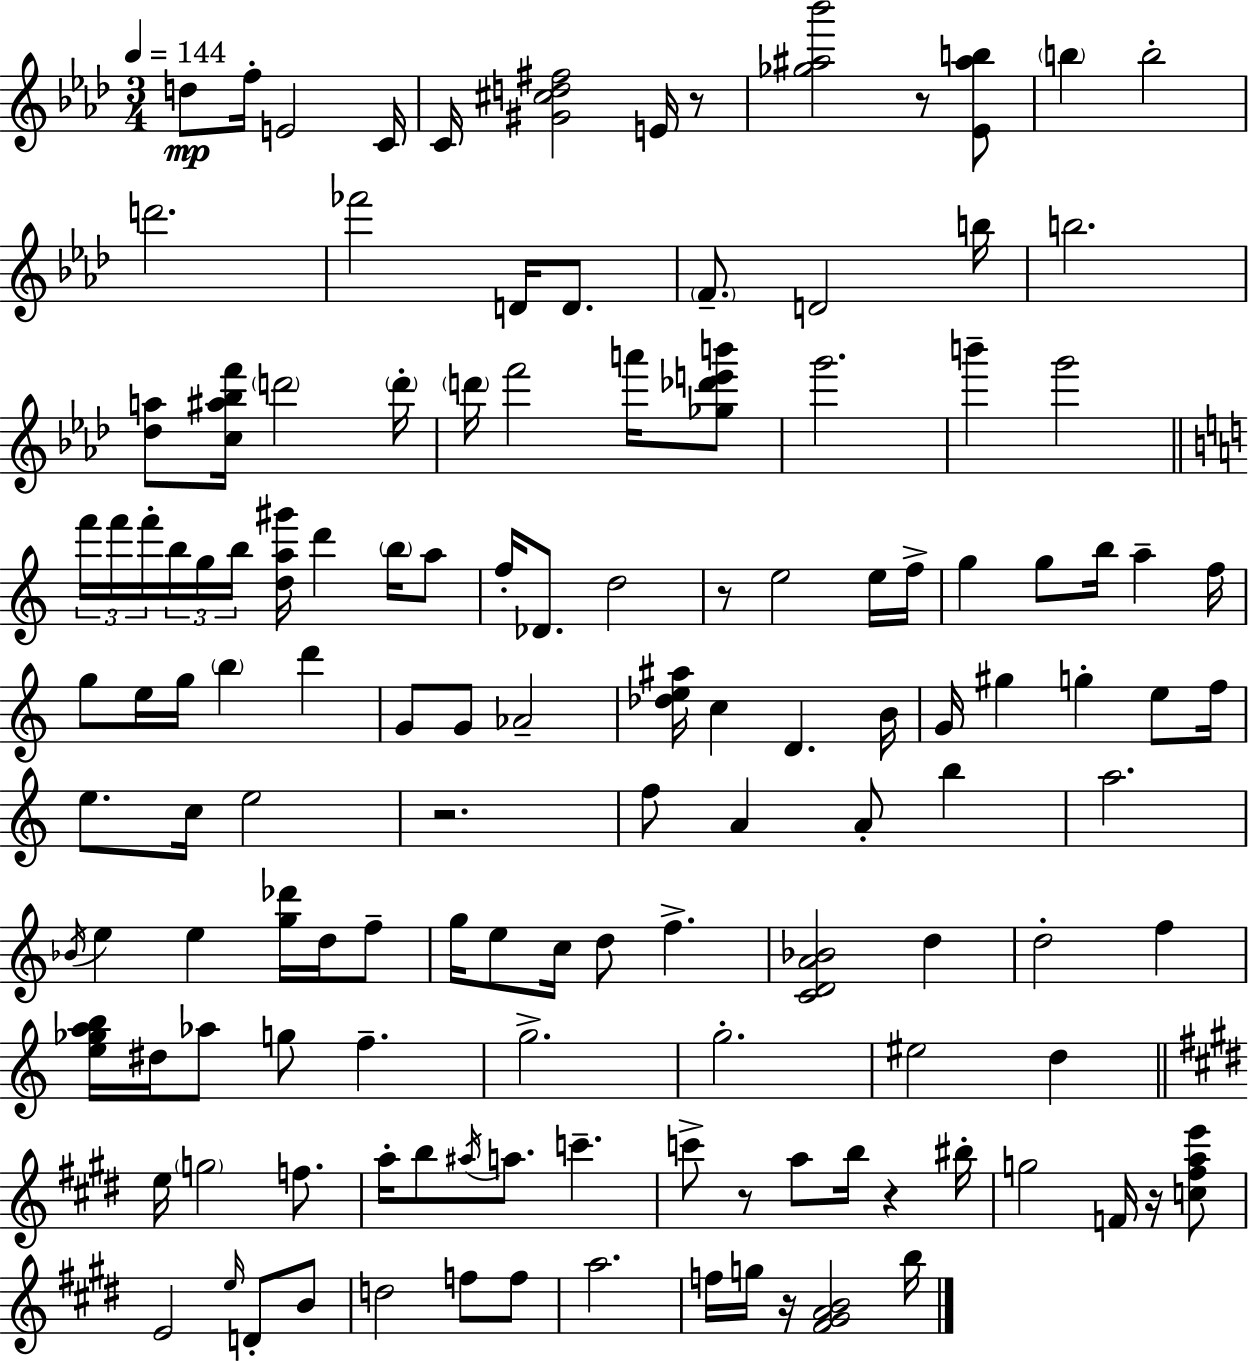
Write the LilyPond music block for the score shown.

{
  \clef treble
  \numericTimeSignature
  \time 3/4
  \key aes \major
  \tempo 4 = 144
  d''8\mp f''16-. e'2 c'16 | c'16 <gis' cis'' d'' fis''>2 e'16 r8 | <ges'' ais'' bes'''>2 r8 <ees' ais'' b''>8 | \parenthesize b''4 b''2-. | \break d'''2. | fes'''2 d'16 d'8. | \parenthesize f'8.-- d'2 b''16 | b''2. | \break <des'' a''>8 <c'' ais'' bes'' f'''>16 \parenthesize d'''2 \parenthesize d'''16-. | \parenthesize d'''16 f'''2 a'''16 <ges'' des''' e''' b'''>8 | g'''2. | b'''4-- g'''2 | \break \bar "||" \break \key c \major \tuplet 3/2 { f'''16 f'''16 f'''16-. } \tuplet 3/2 { b''16 g''16 b''16 } <d'' a'' gis'''>16 d'''4 \parenthesize b''16 a''8 | f''16-. des'8. d''2 | r8 e''2 e''16 f''16-> | g''4 g''8 b''16 a''4-- f''16 | \break g''8 e''16 g''16 \parenthesize b''4 d'''4 | g'8 g'8 aes'2-- | <des'' e'' ais''>16 c''4 d'4. b'16 | g'16 gis''4 g''4-. e''8 f''16 | \break e''8. c''16 e''2 | r2. | f''8 a'4 a'8-. b''4 | a''2. | \break \acciaccatura { bes'16 } e''4 e''4 <g'' des'''>16 d''16 f''8-- | g''16 e''8 c''16 d''8 f''4.-> | <c' d' a' bes'>2 d''4 | d''2-. f''4 | \break <e'' ges'' a'' b''>16 dis''16 aes''8 g''8 f''4.-- | g''2.-> | g''2.-. | eis''2 d''4 | \break \bar "||" \break \key e \major e''16 \parenthesize g''2 f''8. | a''16-. b''8 \acciaccatura { ais''16 } a''8. c'''4.-- | c'''8-> r8 a''8 b''16 r4 bis''16-. | g''2 f'16 r16 <c'' fis'' a'' e'''>8 | \break e'2 \grace { e''16 } d'8-. b'8 | d''2 f''8 f''8 | a''2. | f''16 g''16 r16 <fis' gis' a' b'>2 b''16 | \break \bar "|."
}